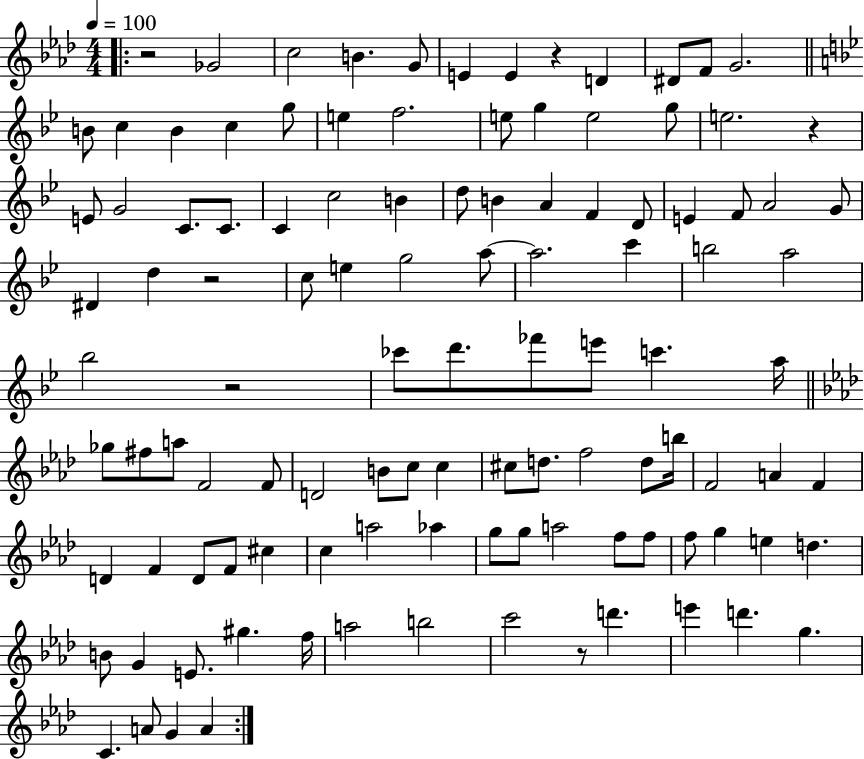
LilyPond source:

{
  \clef treble
  \numericTimeSignature
  \time 4/4
  \key aes \major
  \tempo 4 = 100
  \repeat volta 2 { \bar ".|:" r2 ges'2 | c''2 b'4. g'8 | e'4 e'4 r4 d'4 | dis'8 f'8 g'2. | \break \bar "||" \break \key g \minor b'8 c''4 b'4 c''4 g''8 | e''4 f''2. | e''8 g''4 e''2 g''8 | e''2. r4 | \break e'8 g'2 c'8. c'8. | c'4 c''2 b'4 | d''8 b'4 a'4 f'4 d'8 | e'4 f'8 a'2 g'8 | \break dis'4 d''4 r2 | c''8 e''4 g''2 a''8~ | a''2. c'''4 | b''2 a''2 | \break bes''2 r2 | ces'''8 d'''8. fes'''8 e'''8 c'''4. a''16 | \bar "||" \break \key f \minor ges''8 fis''8 a''8 f'2 f'8 | d'2 b'8 c''8 c''4 | cis''8 d''8. f''2 d''8 b''16 | f'2 a'4 f'4 | \break d'4 f'4 d'8 f'8 cis''4 | c''4 a''2 aes''4 | g''8 g''8 a''2 f''8 f''8 | f''8 g''4 e''4 d''4. | \break b'8 g'4 e'8. gis''4. f''16 | a''2 b''2 | c'''2 r8 d'''4. | e'''4 d'''4. g''4. | \break c'4. a'8 g'4 a'4 | }
}